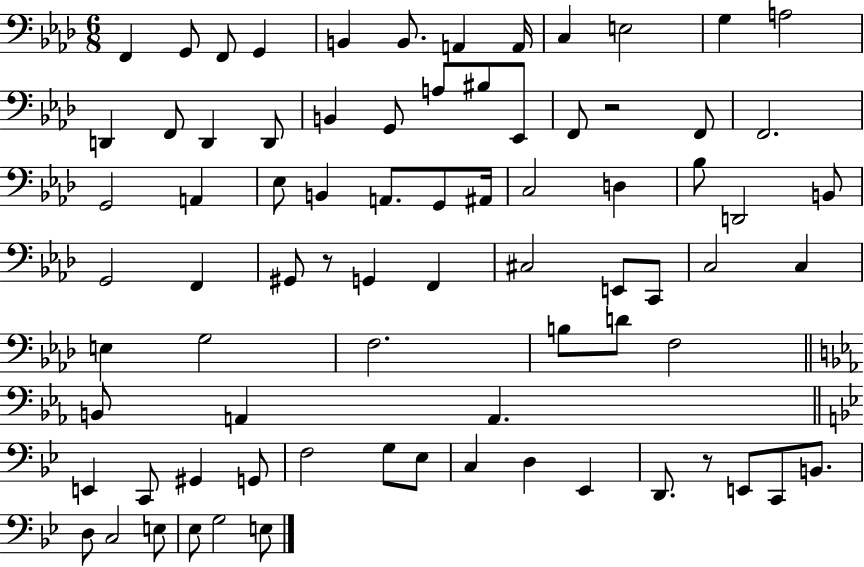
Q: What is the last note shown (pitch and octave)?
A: E3